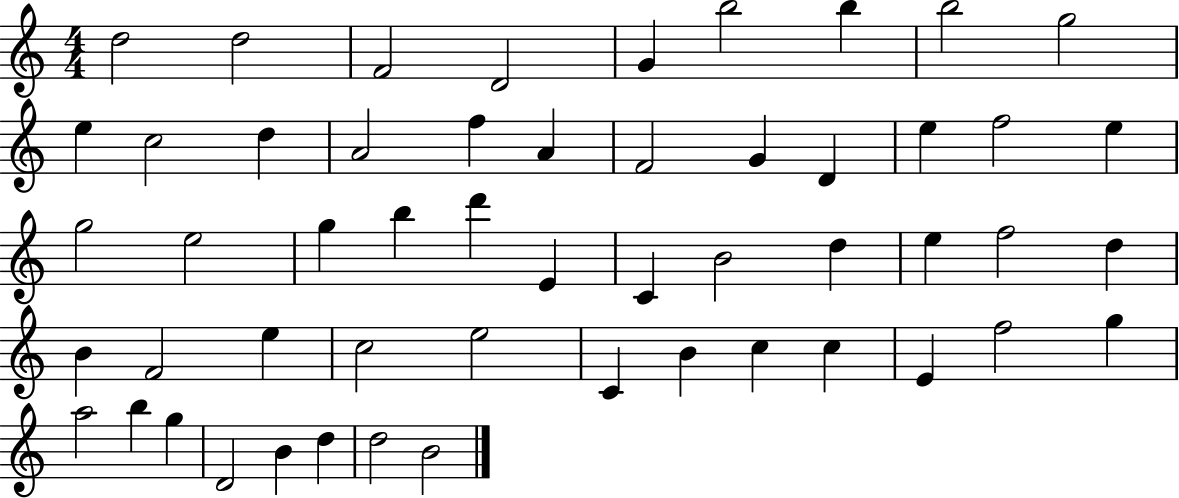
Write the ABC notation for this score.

X:1
T:
M:4/4
L:1/8
K:C
d4 d4 | F4 D4 | G2 b4 b2 | b4 g4 |
e2 c4 d2 | A4 f2 A2 | F4 G2 D2 | e2 f4 e2 |
g4 e4 | g2 b2 d'2 E2 | C2 B4 d2 | e2 f4 d2 |
B2 F4 e2 | c4 e4 | C2 B2 c2 c2 | E2 f4 g2 |
a4 b2 g2 | D4 B2 d2 | d4 B4 |]